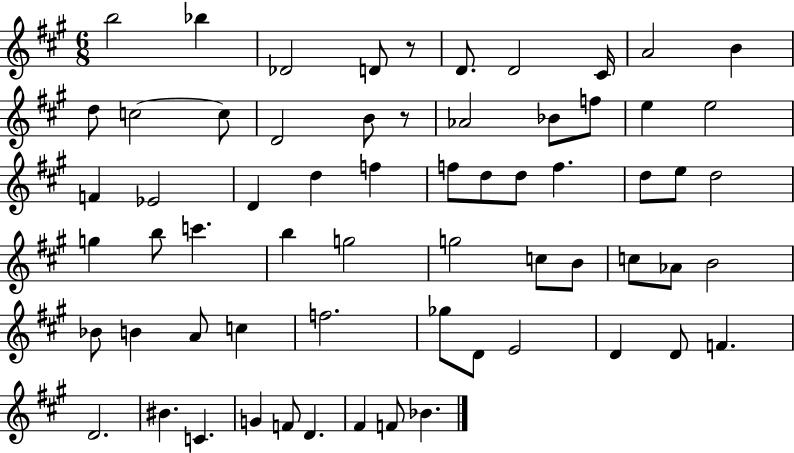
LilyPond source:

{
  \clef treble
  \numericTimeSignature
  \time 6/8
  \key a \major
  b''2 bes''4 | des'2 d'8 r8 | d'8. d'2 cis'16 | a'2 b'4 | \break d''8 c''2~ c''8 | d'2 b'8 r8 | aes'2 bes'8 f''8 | e''4 e''2 | \break f'4 ees'2 | d'4 d''4 f''4 | f''8 d''8 d''8 f''4. | d''8 e''8 d''2 | \break g''4 b''8 c'''4. | b''4 g''2 | g''2 c''8 b'8 | c''8 aes'8 b'2 | \break bes'8 b'4 a'8 c''4 | f''2. | ges''8 d'8 e'2 | d'4 d'8 f'4. | \break d'2. | bis'4. c'4. | g'4 f'8 d'4. | fis'4 f'8 bes'4. | \break \bar "|."
}